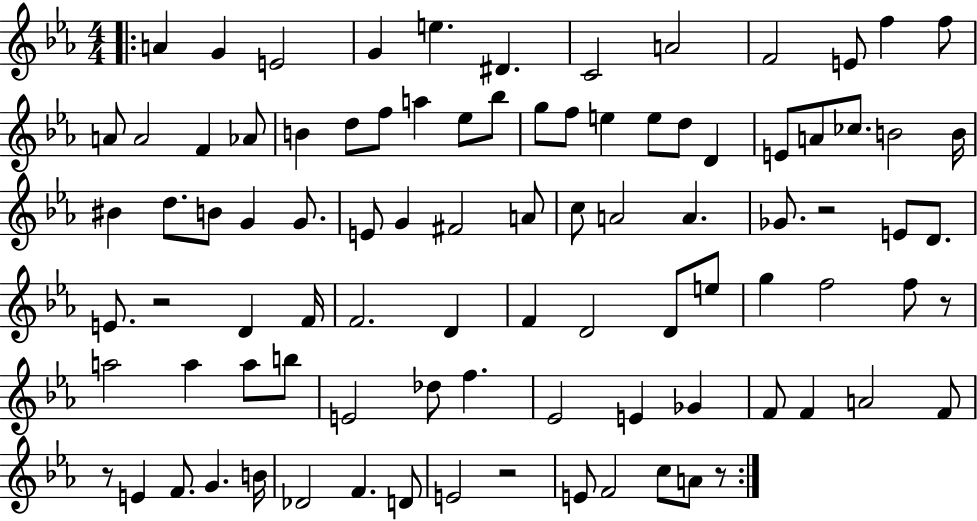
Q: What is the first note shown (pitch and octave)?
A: A4